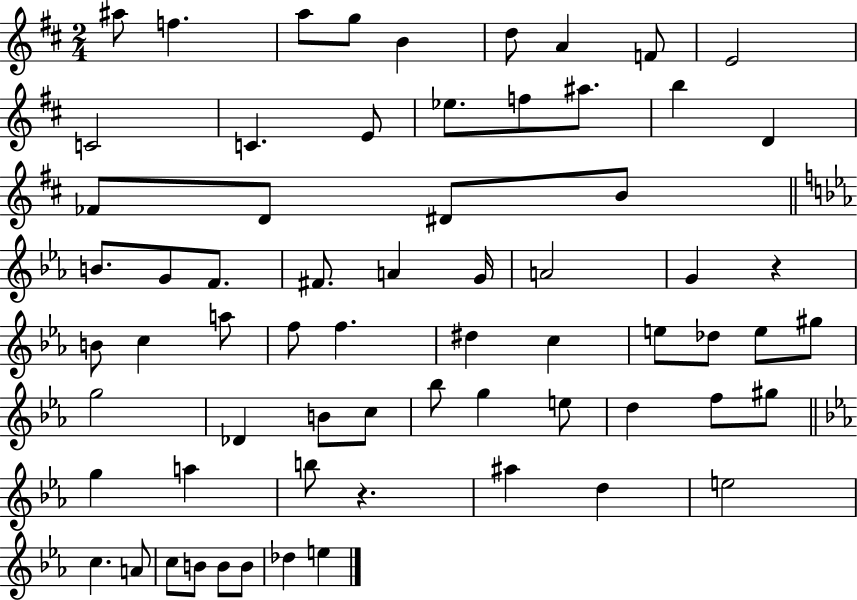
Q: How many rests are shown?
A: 2